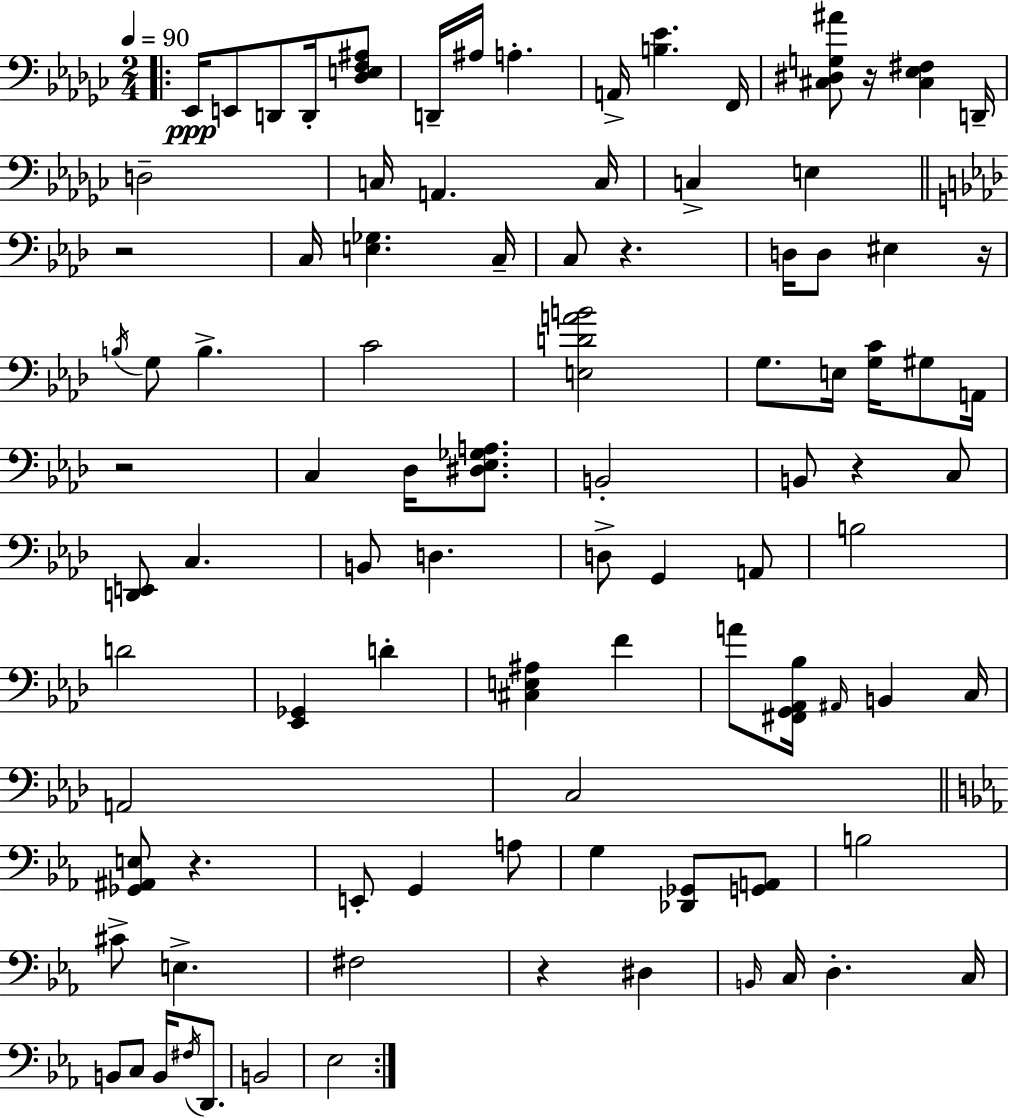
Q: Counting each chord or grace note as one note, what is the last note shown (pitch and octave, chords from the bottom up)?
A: Eb3